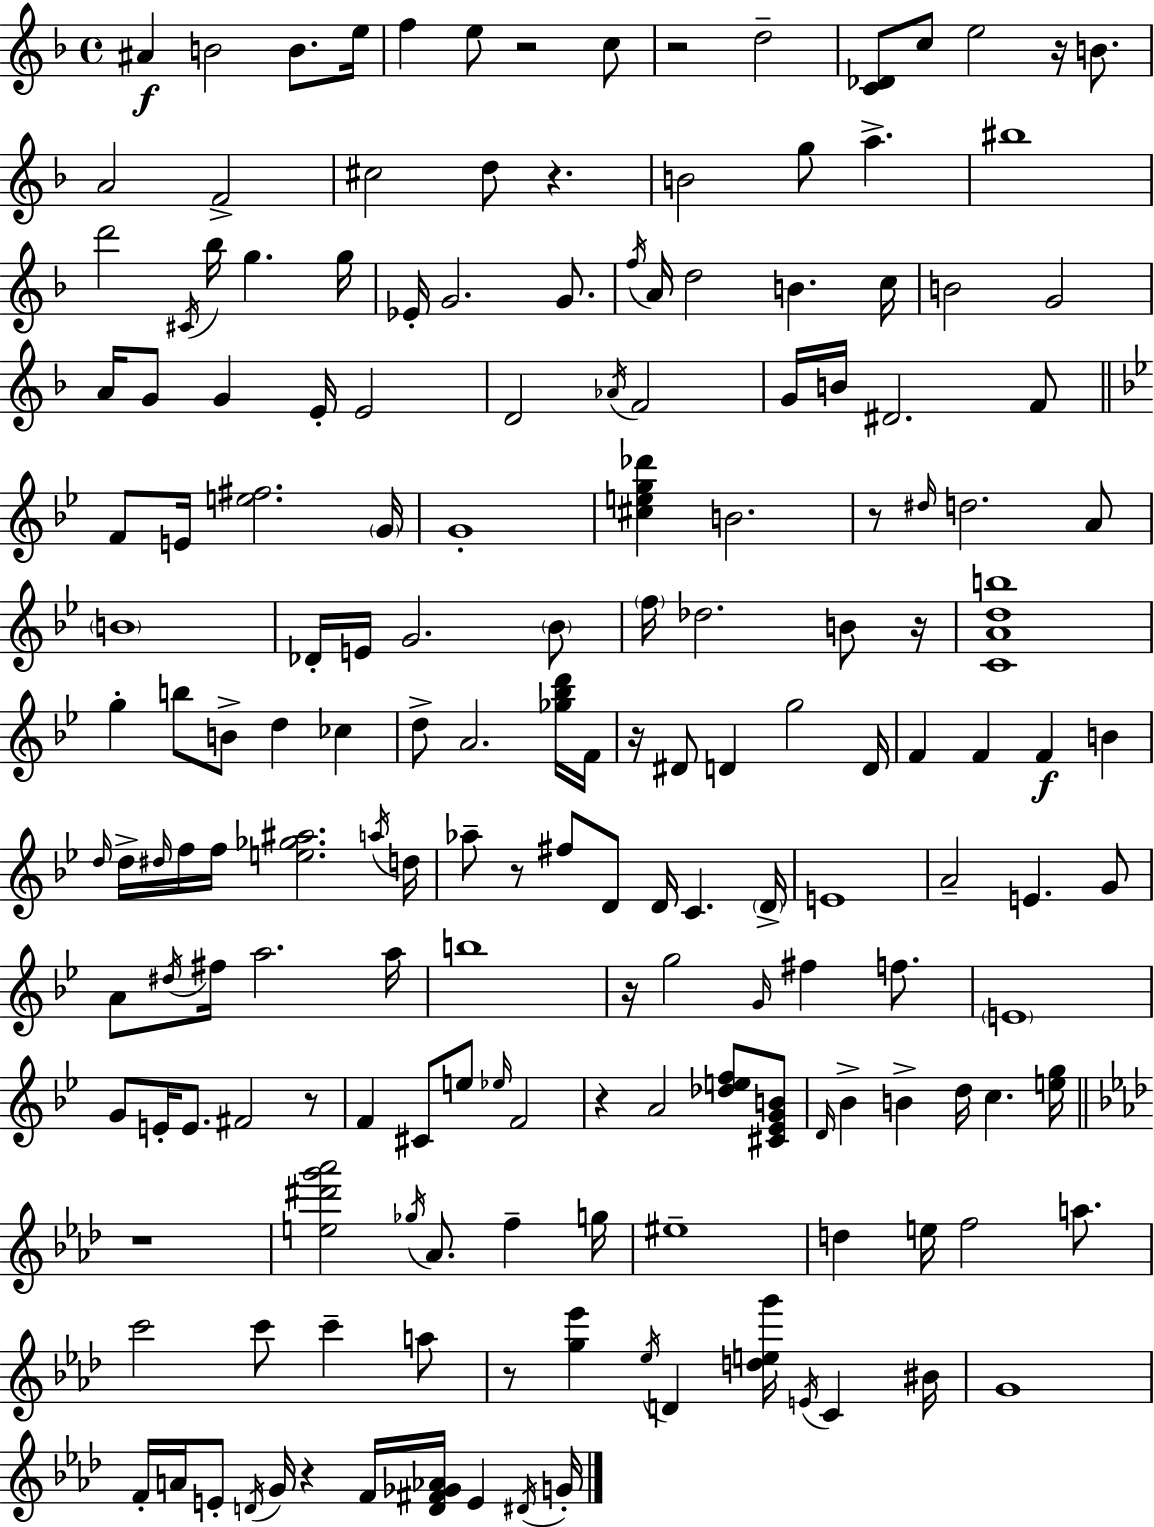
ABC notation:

X:1
T:
M:C
L:1/8
K:F
!f!^A2 =B4 =B3/2 e/2 | f2 e z4 c | z4 !tenuto!d4 | [C_D] c e4 z/2 =B3/2 |
A4 !accent!F4 | ^c4 d z3 | =B4 g !accent!a3 | ^b8 |
d'4 {/^C/2} b/2 g3 g/2 | ._E/2 G6 G3/2 | {/f/2} A/2 d4 =B3 c/2 | =B4 G4 |
A/2 G G2 .E/2 E4 | D4 {/_A/2} F4 | G/2 =B/2 ^D6 F ||
K:Bb
F =E/2 [=e^f]6 G/2 | .G8 | [^c=eg_d']2 =B6 | z {^d/2} =d6 A |
=B8 | ._D/2 =E/2 G6 B | f/2 _d6 =B z/2 | [CAd=b]8 |
.g2 =b !accent!=B d2 _c2 | !accent!d A6 [_gbd']/2 F/2 | z/2 ^D =D2 g4 =D/2 | F2 F2 !f!F2 =B2 |
{d/2} !accent!d/2 {^d/2} f/2 f/2 [=e_g^a]6 {/=a/2} =d/2 | !tenuto!_a z ^f D D/2 C3 !accent!D/2 | =E8 | !tenuto!A4 =E3 G |
A {/^d/2} ^f/2 a6 a/2 | =b8 | z/2 g4 {G/2} ^f2 =f3/2 | =E8 |
G .=E/2 =E3/2 ^F4 z | F2 ^C =e {_e/2} F4 | z2 A4 [_d=ef] [^C_EG=B] | {D/2} !accent!B2 !accent!=B2 d/2 c3 [=eg]/2 ||
K:Ab
z8 | [=e^d'g'a']4 {/_g/2} A3/2 !tenuto!f2 =g/2 | !tenuto!^e8 | =d2 =e/2 f4 =a3/2 |
c'4 c' !tenuto!c'2 =a | z [ge']2 {/e/2} =D2 [=d=eg']/2 {/=E/2} C2 ^B/2 | G8 | .F/2 =A/2 .=E {/=D/2} G/2 z2 F/2 [=D^F_G_A]/2 =E2 {/^D/2} .=G/2 |]